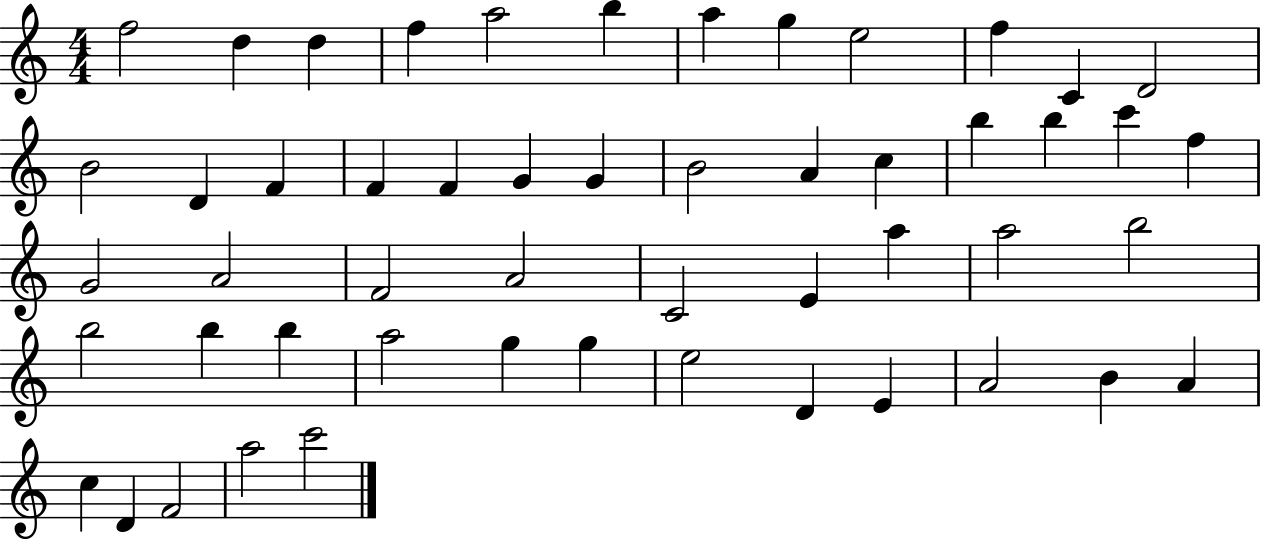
{
  \clef treble
  \numericTimeSignature
  \time 4/4
  \key c \major
  f''2 d''4 d''4 | f''4 a''2 b''4 | a''4 g''4 e''2 | f''4 c'4 d'2 | \break b'2 d'4 f'4 | f'4 f'4 g'4 g'4 | b'2 a'4 c''4 | b''4 b''4 c'''4 f''4 | \break g'2 a'2 | f'2 a'2 | c'2 e'4 a''4 | a''2 b''2 | \break b''2 b''4 b''4 | a''2 g''4 g''4 | e''2 d'4 e'4 | a'2 b'4 a'4 | \break c''4 d'4 f'2 | a''2 c'''2 | \bar "|."
}